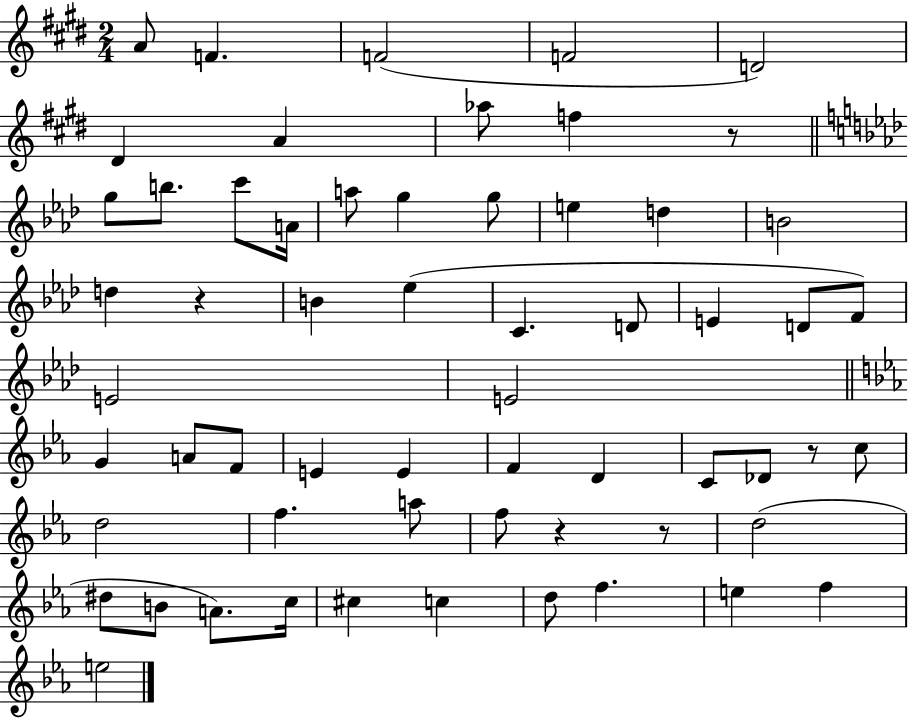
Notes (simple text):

A4/e F4/q. F4/h F4/h D4/h D#4/q A4/q Ab5/e F5/q R/e G5/e B5/e. C6/e A4/s A5/e G5/q G5/e E5/q D5/q B4/h D5/q R/q B4/q Eb5/q C4/q. D4/e E4/q D4/e F4/e E4/h E4/h G4/q A4/e F4/e E4/q E4/q F4/q D4/q C4/e Db4/e R/e C5/e D5/h F5/q. A5/e F5/e R/q R/e D5/h D#5/e B4/e A4/e. C5/s C#5/q C5/q D5/e F5/q. E5/q F5/q E5/h